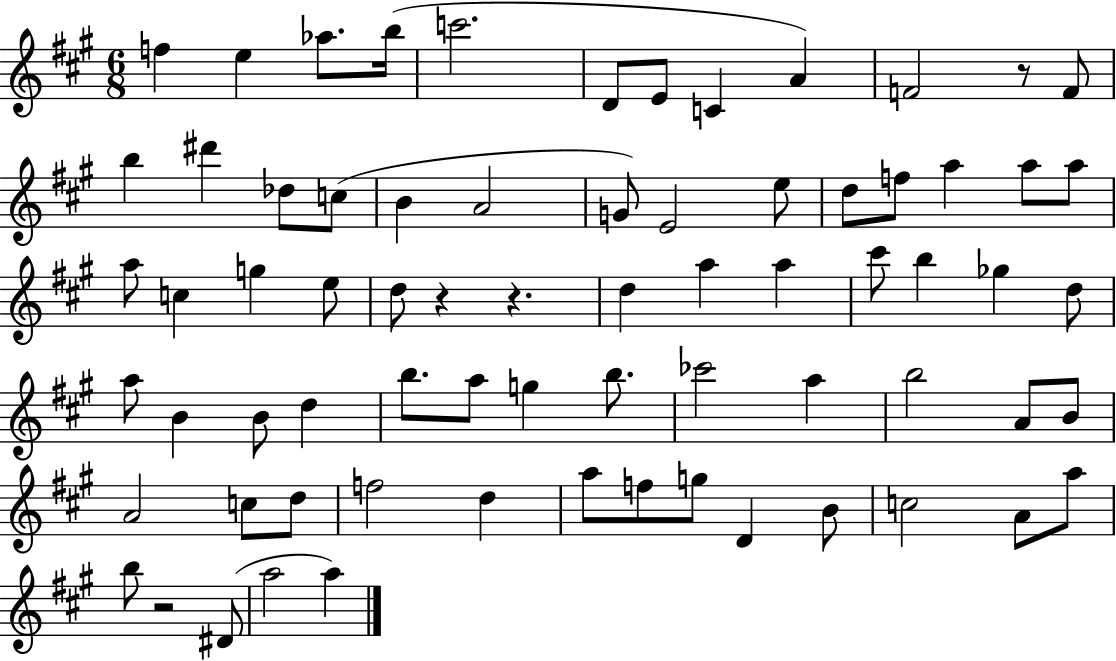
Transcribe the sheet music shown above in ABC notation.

X:1
T:
M:6/8
L:1/8
K:A
=f2 e2 _a3/2 (b/2 | =c'6 | D E =C2 A2) | =F4 z =F |
b2 ^d'2 _d (=c | B2 A4 | =G) E4 e | d =f a2 a a |
a =c2 =g2 e | d z2 z3 | d2 a2 a2 | c' b2 _g2 d |
a B2 B d2 | b3/2 a =g2 b3/2 | _c'4 a2 | b4 A B |
A4 =c d | =f4 d2 | a =f =g D2 B | =c4 A a |
b z4 (^D | a4 a2) |]